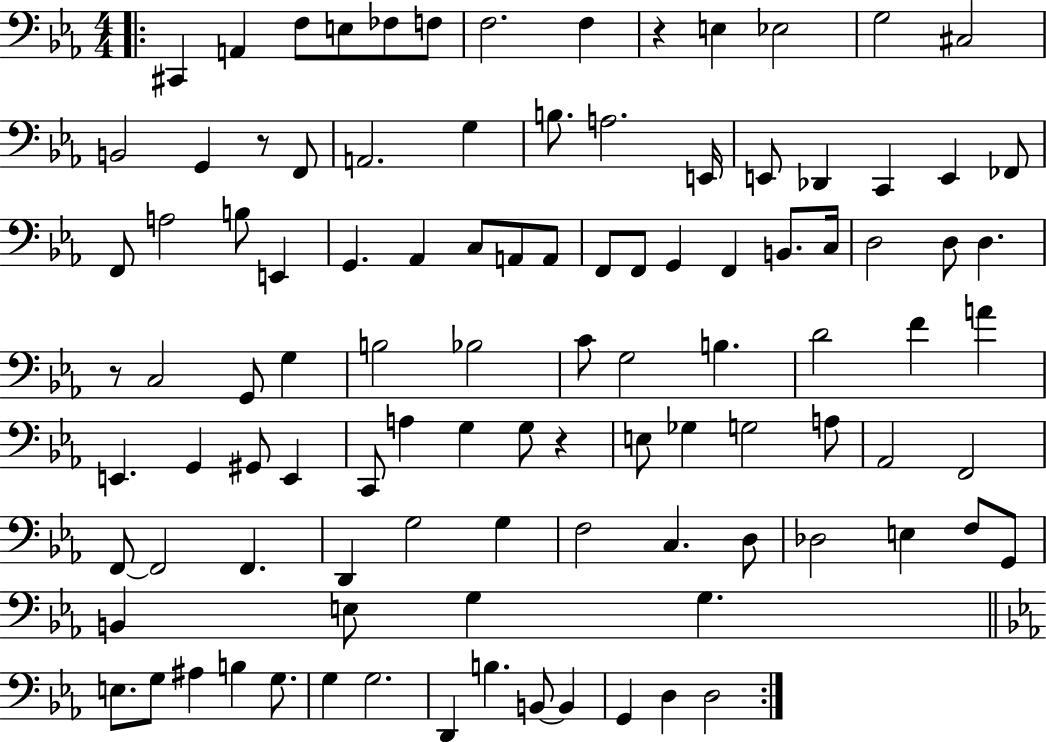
X:1
T:
M:4/4
L:1/8
K:Eb clef=bass
|: ^C,,2 =A,,2 F, =E, _F, =F, | F,6 F,2 | z2 =E,2 _E,4 | G,4 ^C,4 |
=B,,4 G,,2 z F,, | =A,,6 G,2 | =B,3/2 =A,6 =E,,/2 | =E,, _D,,2 C,,2 =E,,2 _F,, |
F,, =A,4 =B, =E,,2 | G,,3 A,,2 C, =A,, =A,, | F,, F,, G,,2 F,,2 =B,,3/2 C,/2 | D,4 D, D,3 |
z C,4 G,, G,2 | =B,4 _B,4 | C G,4 =B,3 | D4 F2 =A2 |
=E,,3 G,,2 ^G,, =E,,2 | C,, =A,2 G,2 G, z2 | =E, _G,2 =G,4 =A, | A,,4 F,,4 |
F,,- F,,4 F,,3 | D,,2 G,4 G,2 | F,4 C,3 D, | _D,4 =E,2 F, G,, |
=B,,2 =E, G,2 G,3 ||
K:Cm clef=bass
=E,3/2 G, ^A,2 =B,2 G,3/2 | G,2 G,6 | D,,2 =B,3 =B,,- =B,,2 | G,,2 D,2 D,4 :|